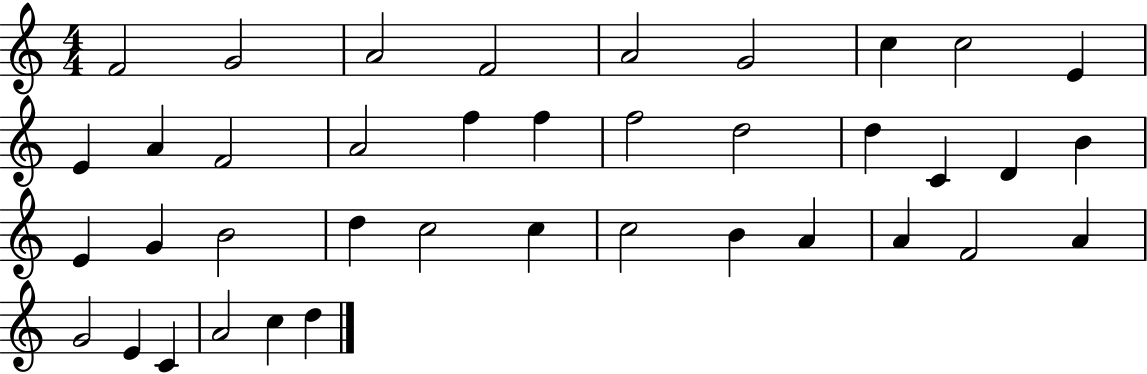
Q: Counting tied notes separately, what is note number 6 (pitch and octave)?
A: G4